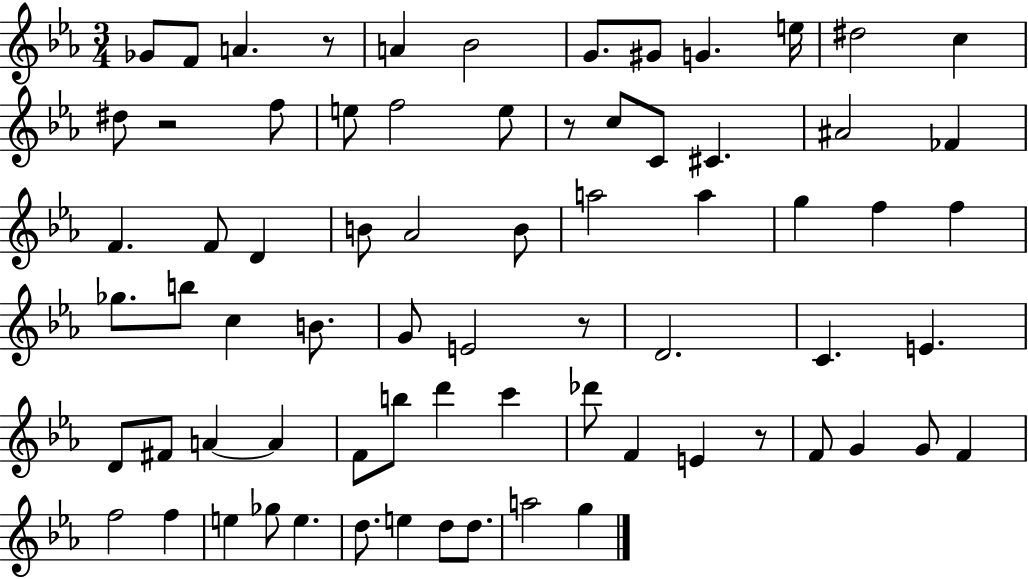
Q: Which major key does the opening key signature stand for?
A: Eb major